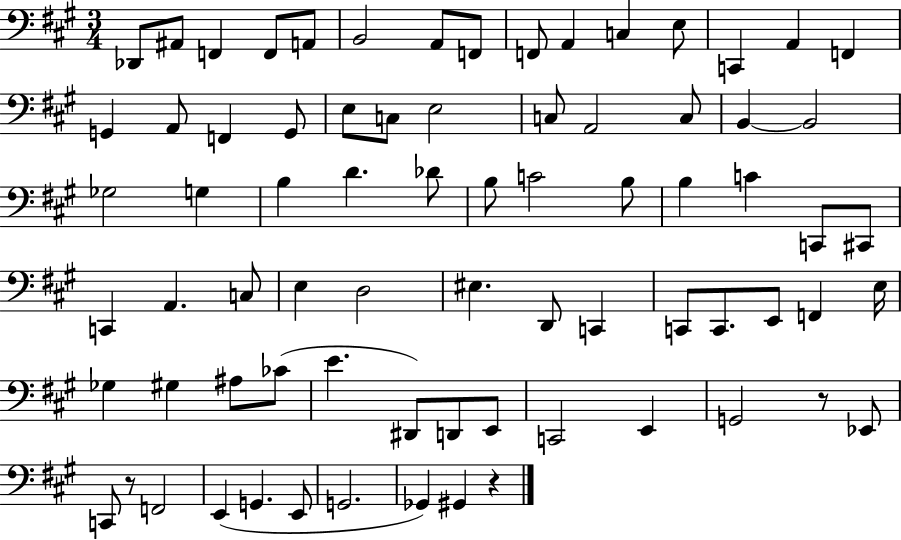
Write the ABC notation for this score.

X:1
T:
M:3/4
L:1/8
K:A clef=bass
_D,, ^A,, =F,,2 =F,, =A,, | B,,4 A,, =F,, | =F,, A,,2 =C,2 E, | =C,,2 A,,2 =F,,2 |
=G,,2 A,, =F,,2 =G,, | E, =C, E,4 | =C, A,,4 =C, | B,,2- B,,4 |
_G,4 =G,2 | B,2 D3 _D | B, =C4 B, | B,2 =C2 =C,, ^C,, |
=C,,2 A,,3 =C, | E,2 D,4 | ^E,3 D,, =C,,2 | =C,, =C,,3/2 E,, =F,,2 E,/2 |
_G,2 ^G,2 ^A, (_C | E3 ^D,,) =D,, E,, | =C,,4 E,,2 | =G,,4 z _E,, |
=C,, z =F,,4 | (E,,2 =G,,3 E,, | =G,,6 | _G,,2) ^G,,2 z2 |]